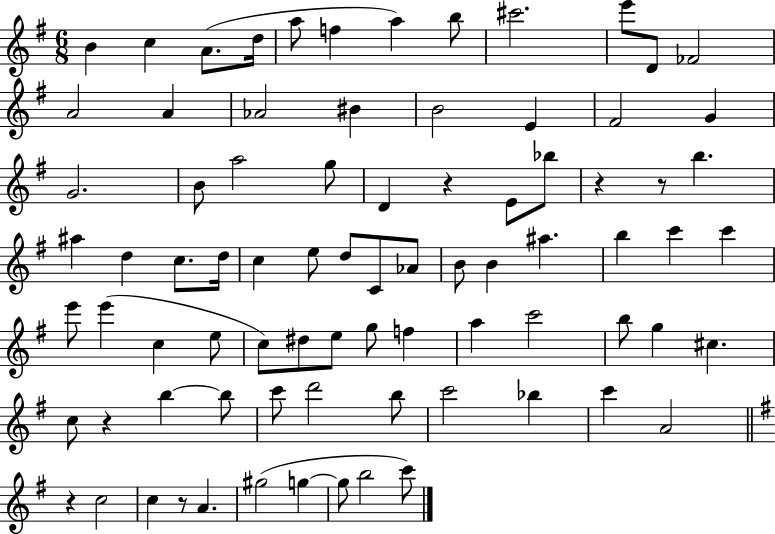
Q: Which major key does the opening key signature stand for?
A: G major